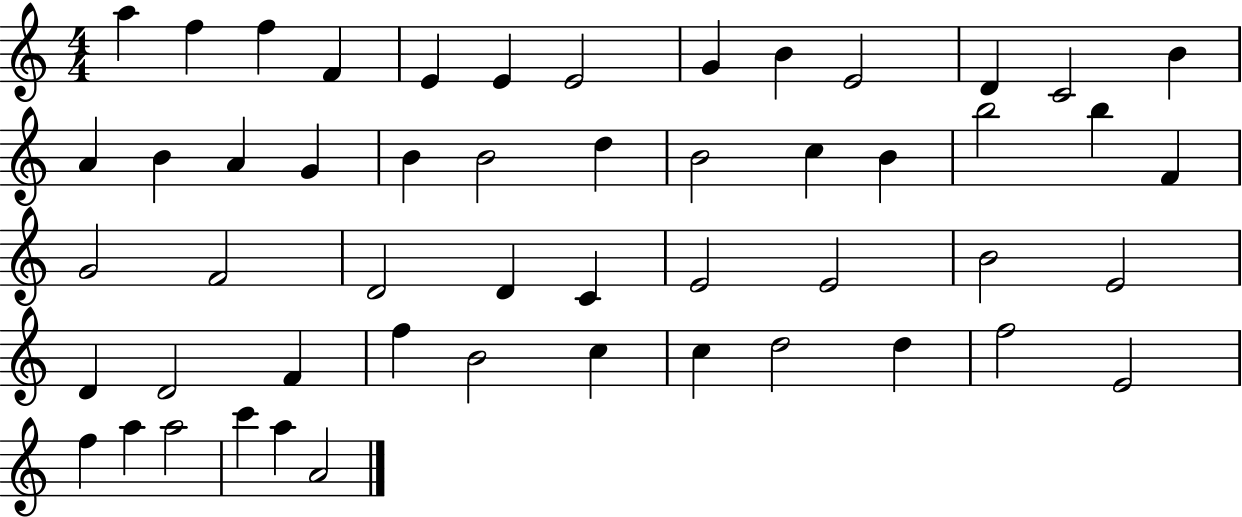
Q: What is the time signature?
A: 4/4